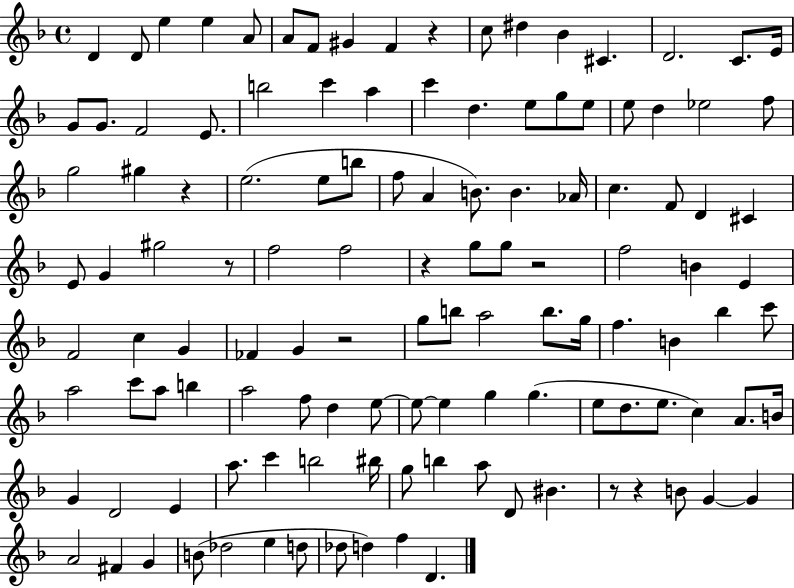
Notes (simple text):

D4/q D4/e E5/q E5/q A4/e A4/e F4/e G#4/q F4/q R/q C5/e D#5/q Bb4/q C#4/q. D4/h. C4/e. E4/s G4/e G4/e. F4/h E4/e. B5/h C6/q A5/q C6/q D5/q. E5/e G5/e E5/e E5/e D5/q Eb5/h F5/e G5/h G#5/q R/q E5/h. E5/e B5/e F5/e A4/q B4/e. B4/q. Ab4/s C5/q. F4/e D4/q C#4/q E4/e G4/q G#5/h R/e F5/h F5/h R/q G5/e G5/e R/h F5/h B4/q E4/q F4/h C5/q G4/q Fb4/q G4/q R/h G5/e B5/e A5/h B5/e. G5/s F5/q. B4/q Bb5/q C6/e A5/h C6/e A5/e B5/q A5/h F5/e D5/q E5/e E5/e E5/q G5/q G5/q. E5/e D5/e. E5/e. C5/q A4/e. B4/s G4/q D4/h E4/q A5/e. C6/q B5/h B#5/s G5/e B5/q A5/e D4/e B#4/q. R/e R/q B4/e G4/q G4/q A4/h F#4/q G4/q B4/e Db5/h E5/q D5/e Db5/e D5/q F5/q D4/q.